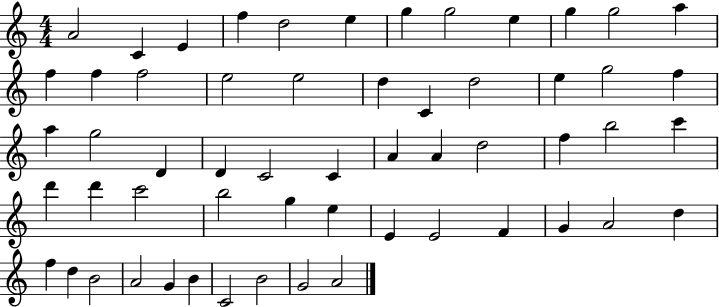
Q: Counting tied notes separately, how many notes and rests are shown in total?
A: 57